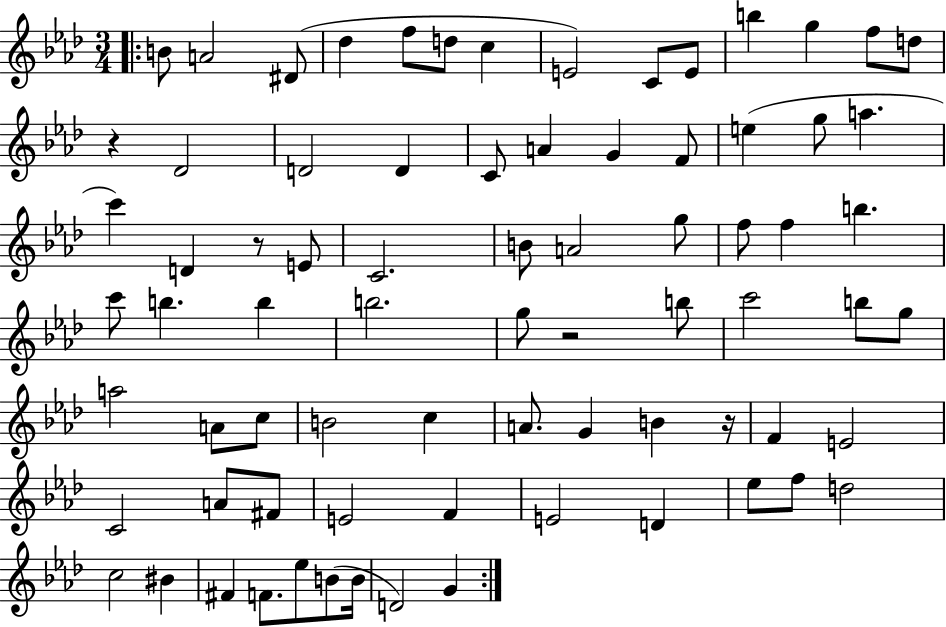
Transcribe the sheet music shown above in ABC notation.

X:1
T:
M:3/4
L:1/8
K:Ab
|: =B =A4 (^D | d2 f =d c2 | =E4) C =E | =b2 g2 f =d |
z2 D4 | =D4 =D2 | C =A2 G2 F | (=e2 g =a3 |
c'2) =D2 z =E | C6 | =B =A4 g | f f2 =b3 |
c' =b3 =b2 | =b6 | g z4 =b | c'4 =b g |
=a4 =A c | =B4 c2 | =A3/2 G2 =B2 z/2 | F2 =E4 |
C4 =A ^F | =E4 F2 | =E4 =D2 | e f =d4 |
c4 ^B2 | ^F2 =F3/2 e (=B =B/2 | =D4) G2 :|